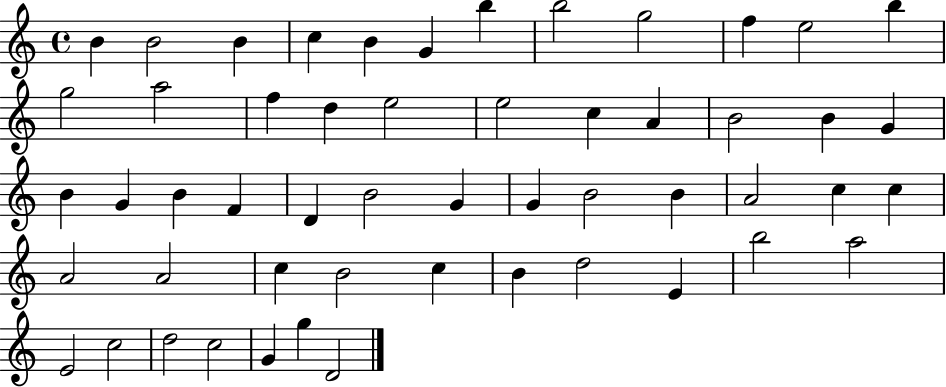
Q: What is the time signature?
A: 4/4